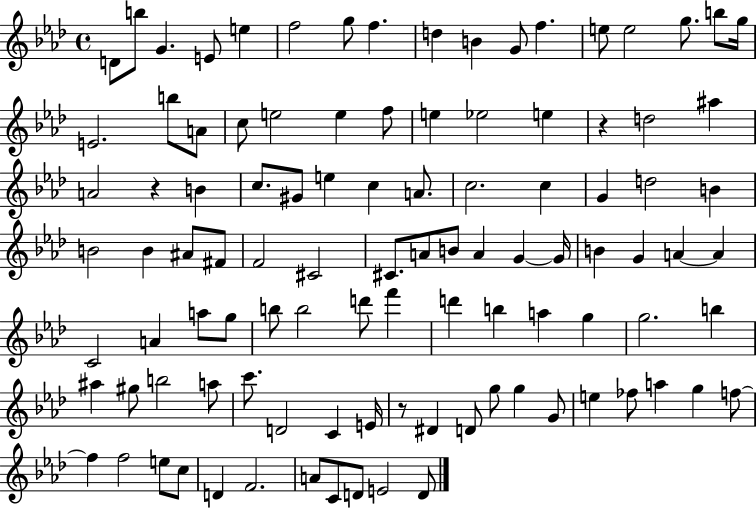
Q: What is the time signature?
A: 4/4